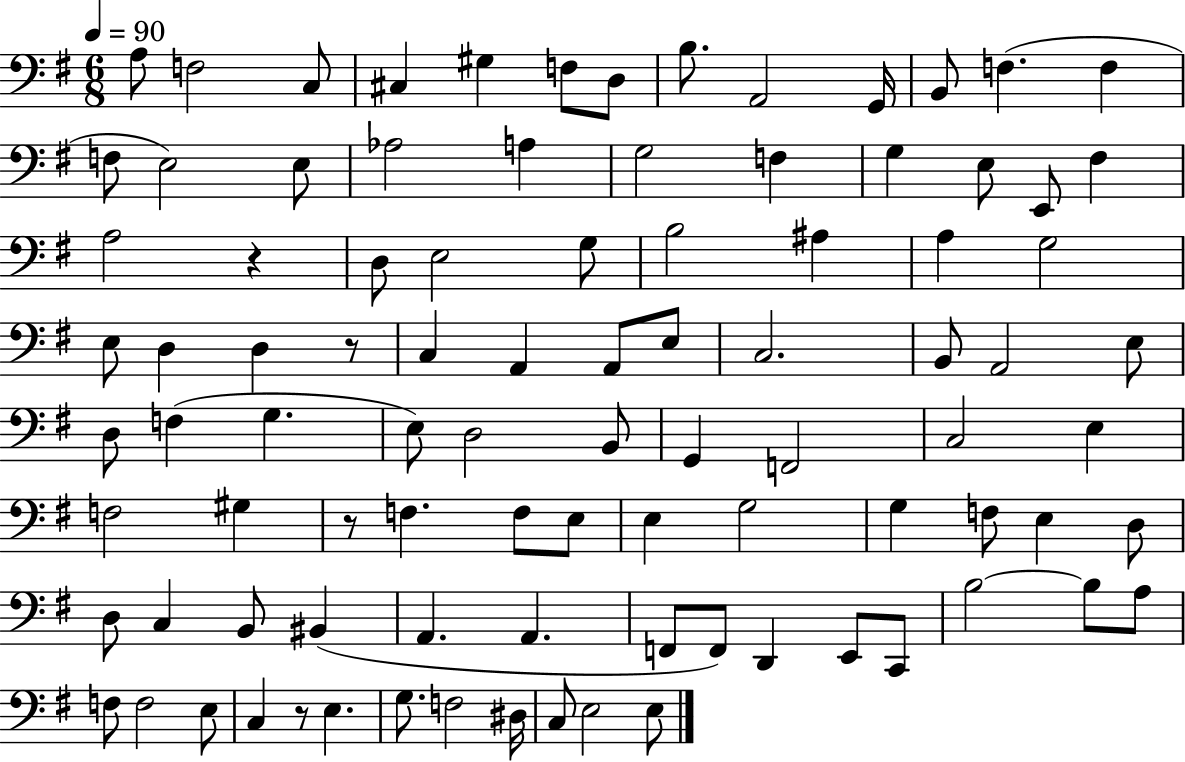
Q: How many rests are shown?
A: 4